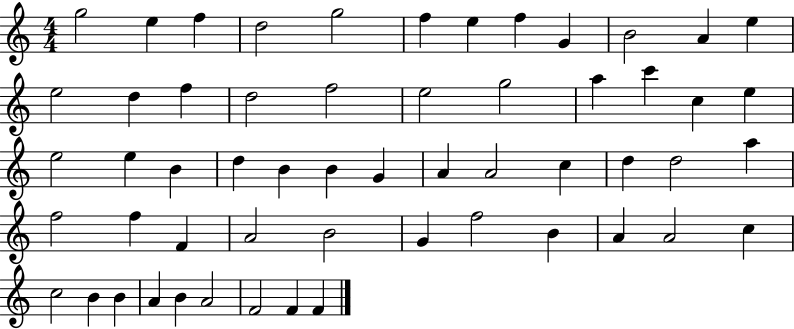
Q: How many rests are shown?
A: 0